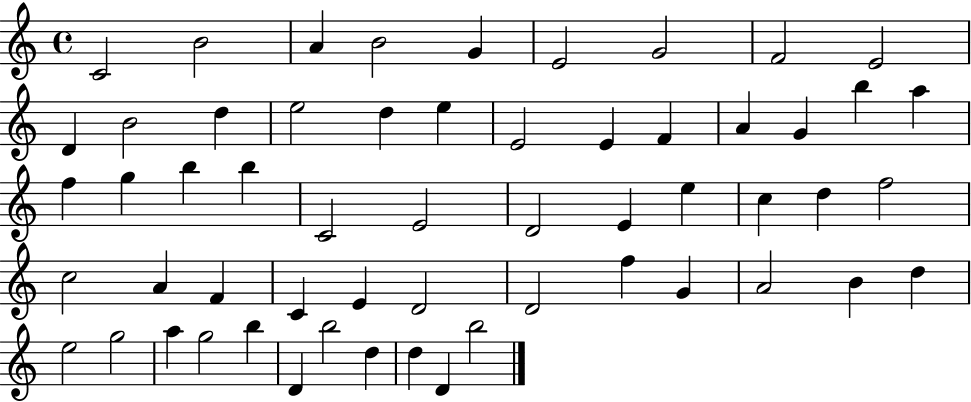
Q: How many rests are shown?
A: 0